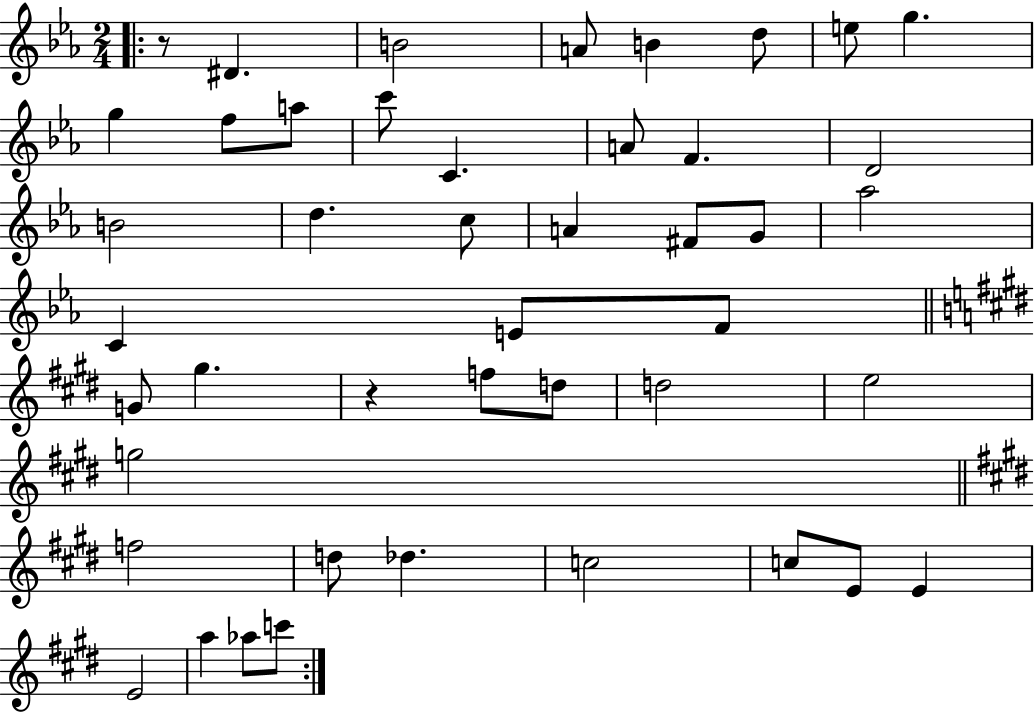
{
  \clef treble
  \numericTimeSignature
  \time 2/4
  \key ees \major
  \repeat volta 2 { \bar ".|:" r8 dis'4. | b'2 | a'8 b'4 d''8 | e''8 g''4. | \break g''4 f''8 a''8 | c'''8 c'4. | a'8 f'4. | d'2 | \break b'2 | d''4. c''8 | a'4 fis'8 g'8 | aes''2 | \break c'4 e'8 f'8 | \bar "||" \break \key e \major g'8 gis''4. | r4 f''8 d''8 | d''2 | e''2 | \break g''2 | \bar "||" \break \key e \major f''2 | d''8 des''4. | c''2 | c''8 e'8 e'4 | \break e'2 | a''4 aes''8 c'''8 | }
}